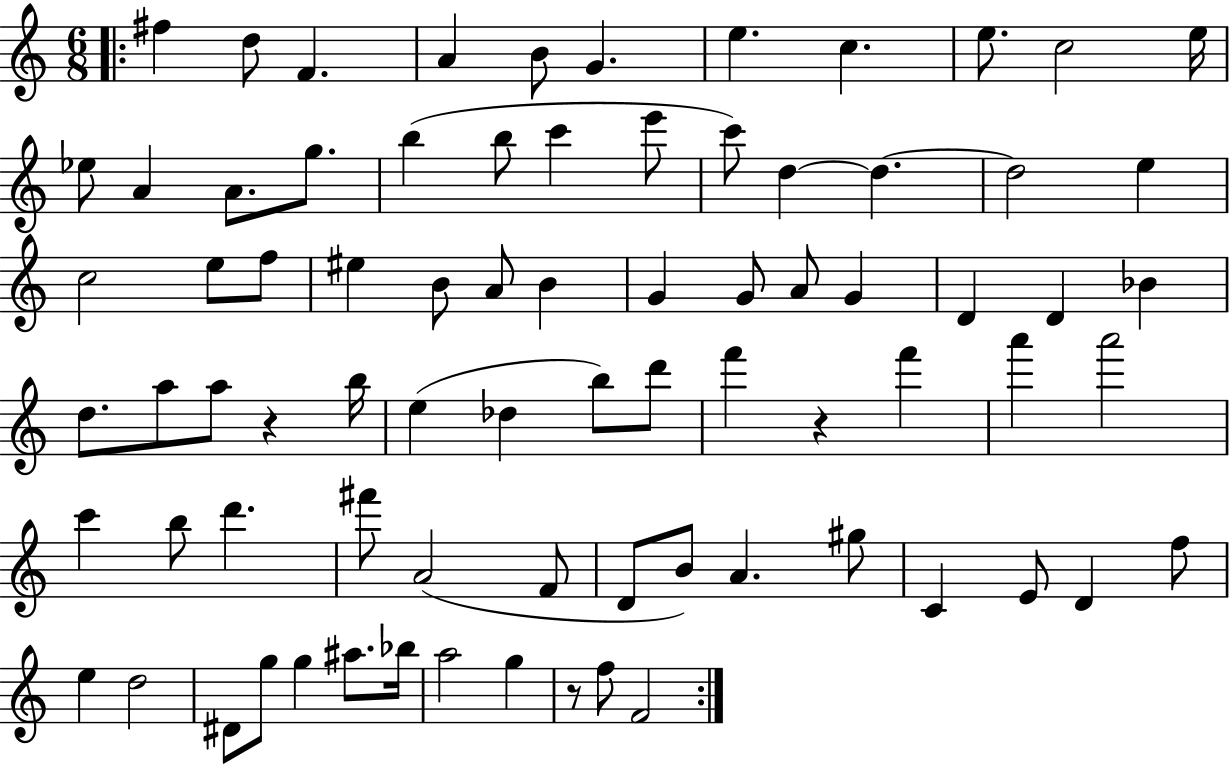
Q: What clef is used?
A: treble